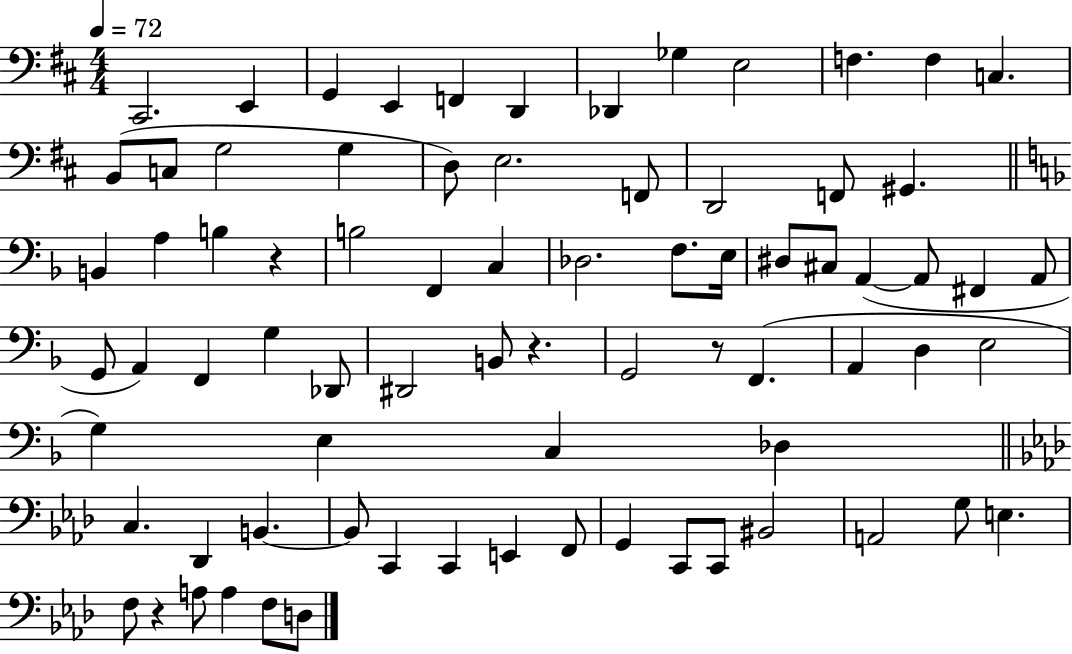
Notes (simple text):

C#2/h. E2/q G2/q E2/q F2/q D2/q Db2/q Gb3/q E3/h F3/q. F3/q C3/q. B2/e C3/e G3/h G3/q D3/e E3/h. F2/e D2/h F2/e G#2/q. B2/q A3/q B3/q R/q B3/h F2/q C3/q Db3/h. F3/e. E3/s D#3/e C#3/e A2/q A2/e F#2/q A2/e G2/e A2/q F2/q G3/q Db2/e D#2/h B2/e R/q. G2/h R/e F2/q. A2/q D3/q E3/h G3/q E3/q C3/q Db3/q C3/q. Db2/q B2/q. B2/e C2/q C2/q E2/q F2/e G2/q C2/e C2/e B#2/h A2/h G3/e E3/q. F3/e R/q A3/e A3/q F3/e D3/e